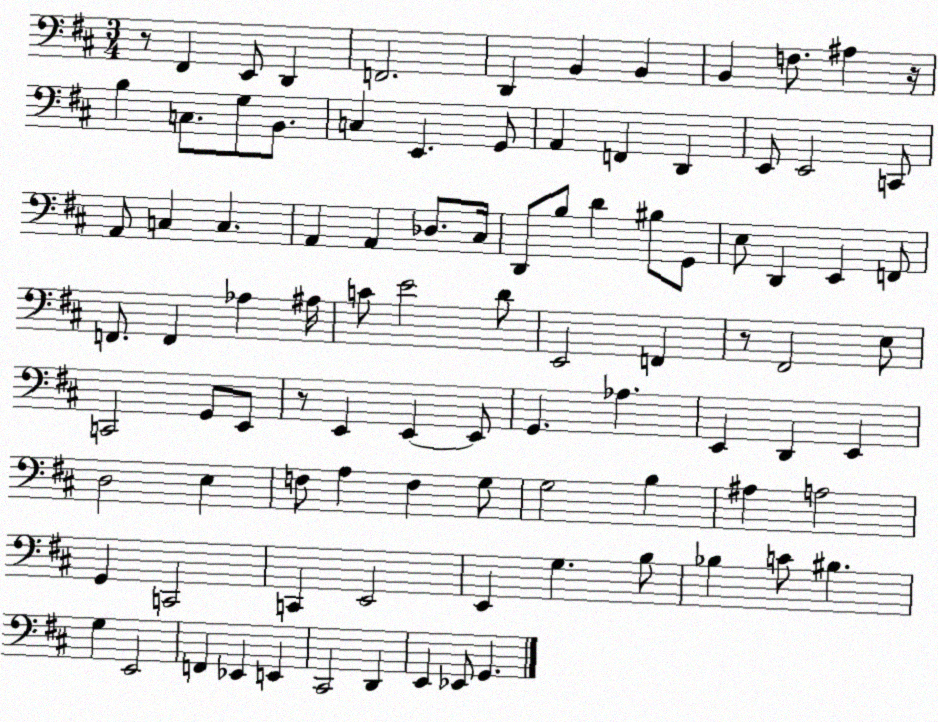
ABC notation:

X:1
T:
M:3/4
L:1/8
K:D clef=bass
z F,,2 E,, D,,2 | =F,,6 | D,,2 B,,2 B,,2 | B,,2 =F,3/2 ^A,2 z/2 |
B,2 =C,3/2 G, B,,3/2 | =C,2 E,,3 G,, | A,,2 =F,,2 D,,2 | E,, E,,4 =C,, |
A,, =C,2 =C,3 | A,,2 A,,2 _D,3/2 C,/2 | D,, B, D2 ^B, G,, | E, D,,2 E,,2 =F,, |
=F,,3/2 =F,,2 _A,2 ^A,/2 | =C E4 D | E,,4 =F,,2 | z F,,4 E, |
=C,,4 G,, E,, | z E,,2 E,,2- E,, | G,,3 _A,3 | E,,2 D,,2 E,,2 |
D,4 E,2 | =F, A,2 =F,2 G, | G,4 B,2 | ^A,2 =A,4 |
G,,2 =C,,4 | =C,,2 E,,4 | E,,2 G,3 B, | _B,2 =C ^B,3 |
G,2 E,,4 | =F,,2 _E,,2 =E,,2 | C,,4 D,,2 | E,,2 _E,, G,,3 |]